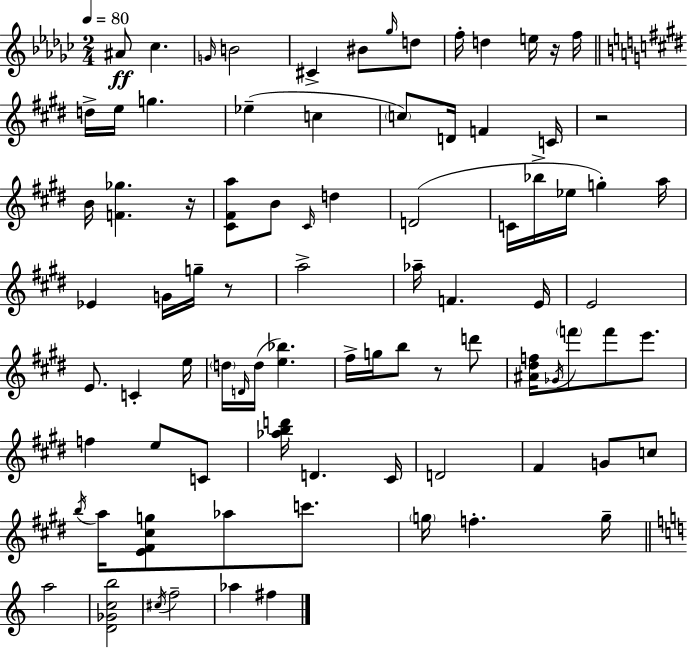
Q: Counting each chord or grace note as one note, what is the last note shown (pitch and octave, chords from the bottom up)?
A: F#5